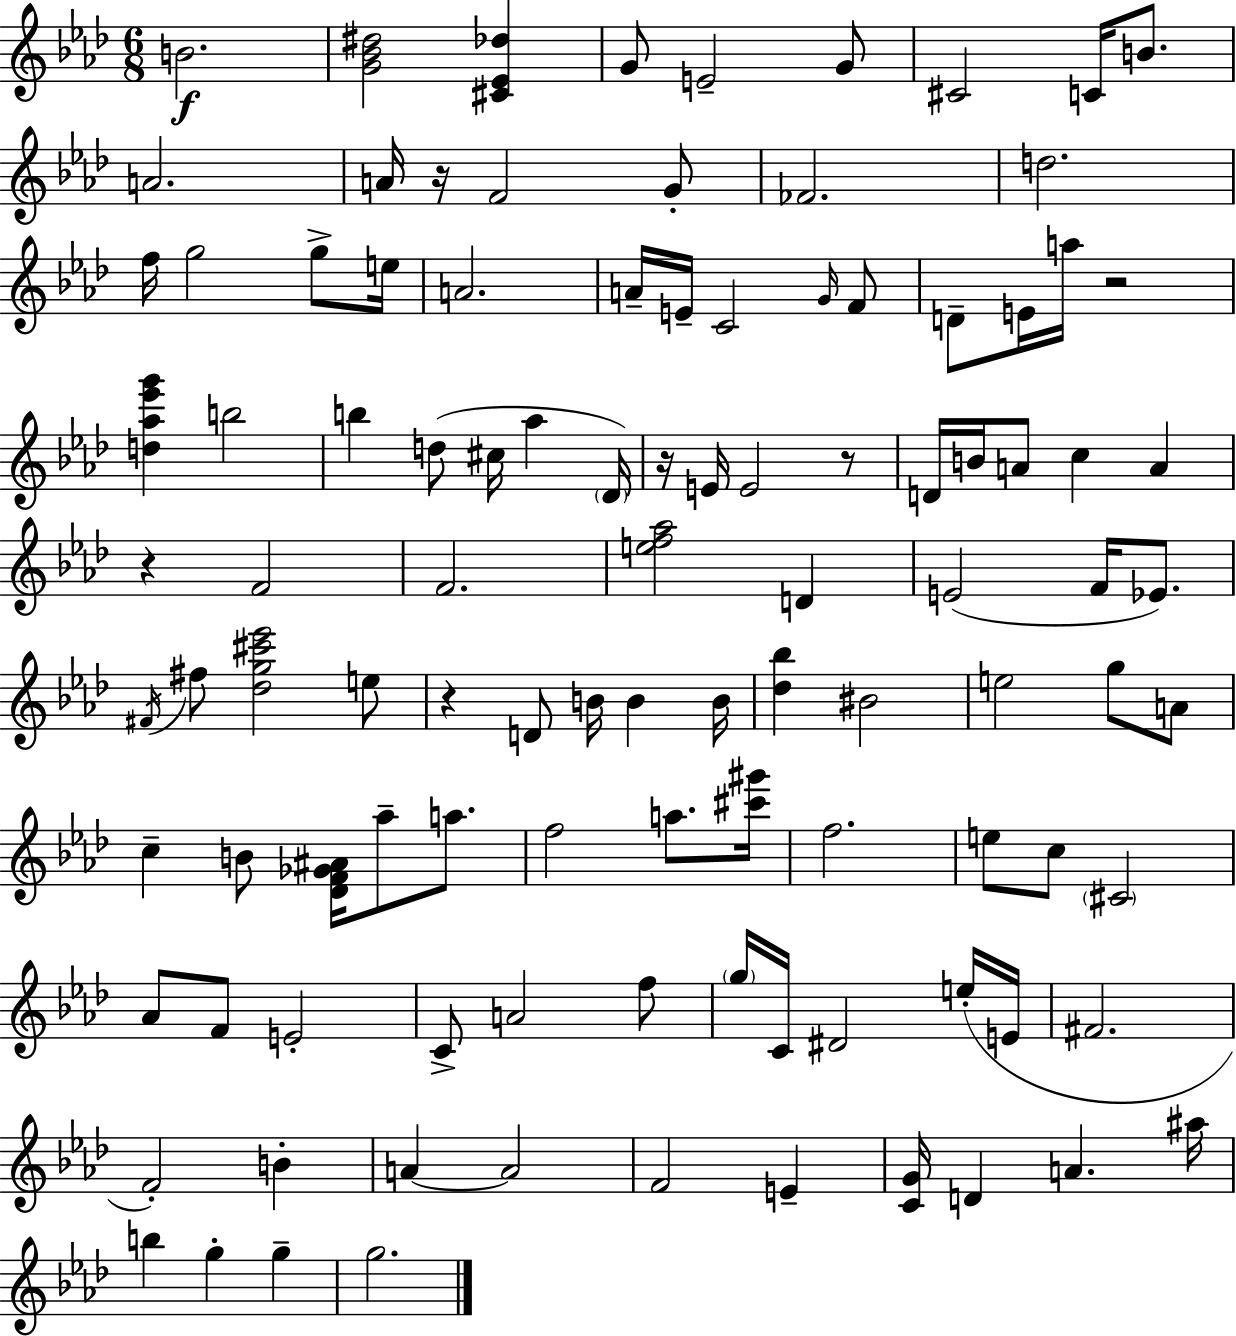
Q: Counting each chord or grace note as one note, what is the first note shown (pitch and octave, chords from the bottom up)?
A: B4